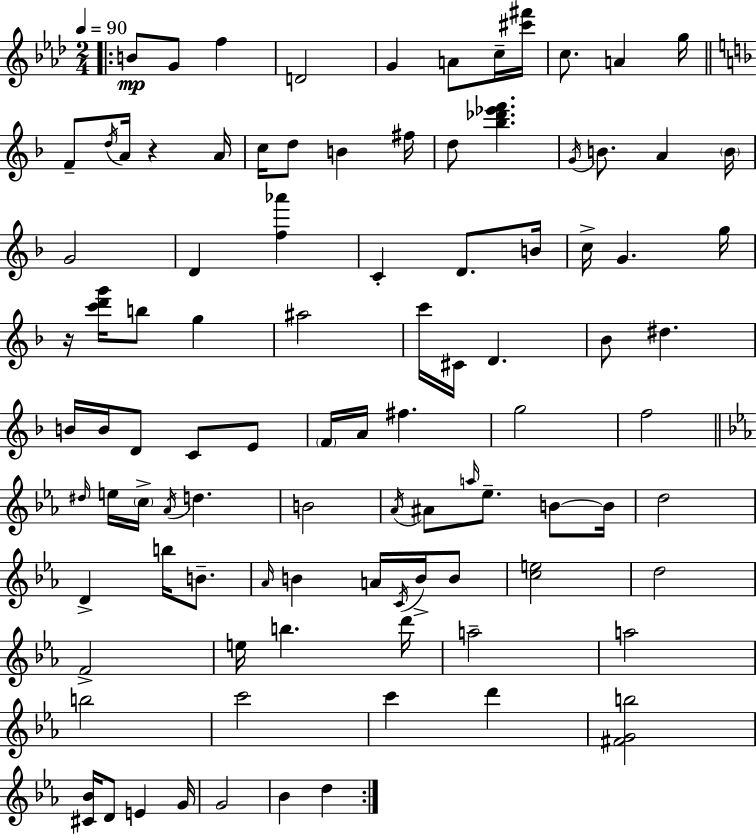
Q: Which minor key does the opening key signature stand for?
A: F minor